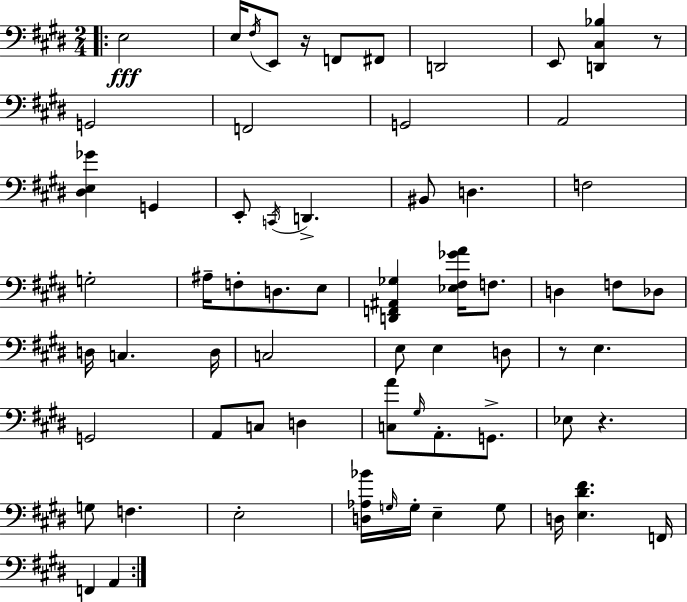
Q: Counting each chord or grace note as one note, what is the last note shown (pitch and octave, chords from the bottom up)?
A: A2